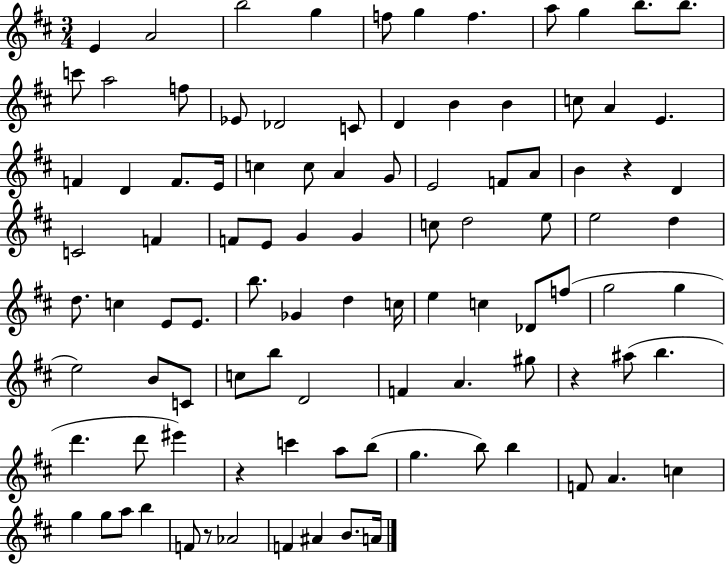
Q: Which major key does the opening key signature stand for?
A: D major